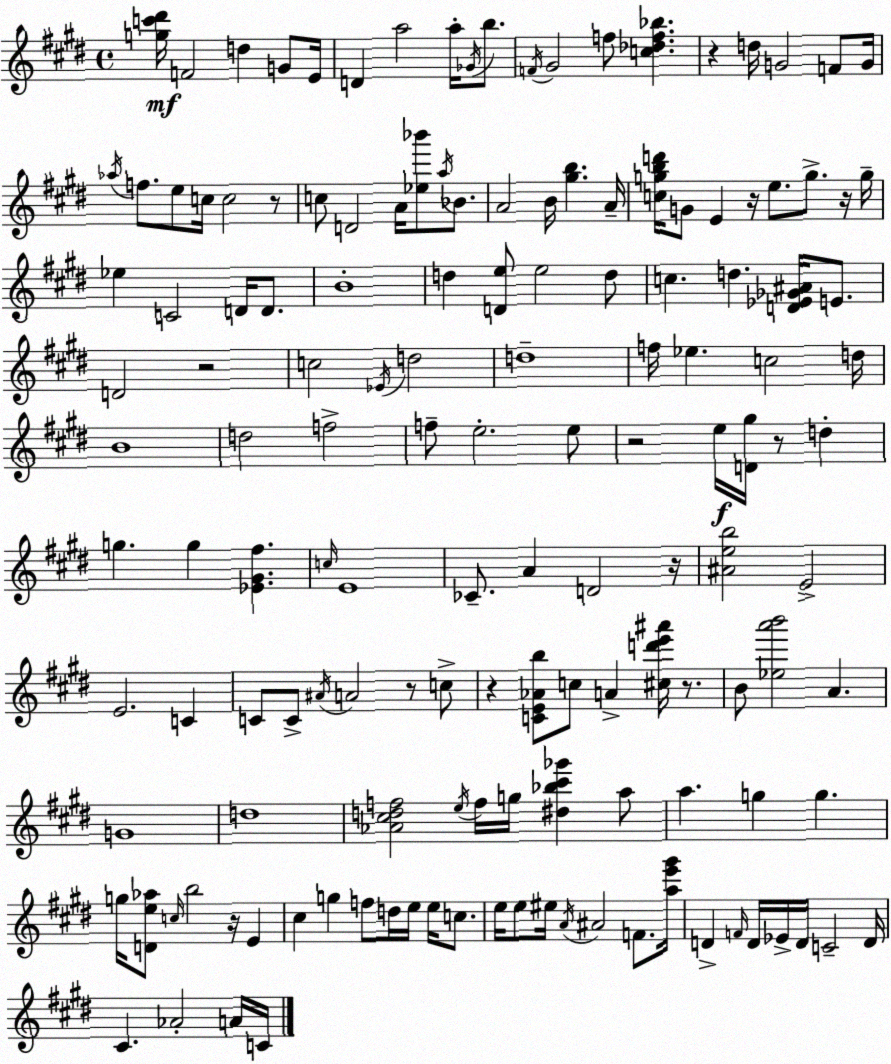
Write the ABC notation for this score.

X:1
T:
M:C
L:1/8
K:E
!mf![=g=c'd']/2 =F4 =d2 =G E/2 | =D2 a4 .a/2 {/_G/2} b3/2 | {/=F/2} G4 =f [=c_d=f_b]3 | z2 =d/2 =G4 =F =G/2 |
{/_a/2} =f3/2 e =c/2 =c4 z | =c =D4 A/2 [_e_b'] {/a/2} _B3/2 | A4 B/2 [gb]3 !tenuto!A/2 | [=c=gb=d']/2 =G E2 z/2 e3/2 !accent!=g3/2 z/2 !tenuto!=g/2 |
_e2 =C4 =D/2 =D3/2 | .B8 | =d2 [=De] e4 =d | =c3 =d3 [=D_E_G^A]/2 =E3/2 |
=D4 z4 | =c4 {/_E/2} =d4 | !tenuto!=d8 | =f/2 _e3 =c4 =d/2 |
B8 | =d4 !accent!=f4 | !tenuto!=f .e6 e | z4 !f!e/2 [=Dg]/2 z .=d2 |
=g3 =g2 [_E^Gf]3 | {=c/2} E8 | !tenuto!_C3/2 A2 =D4 z/2 | [^Aeb]4 !accent!E4 |
E6 =C2 | =C !accent!=C {/^A/2} =A4 z !accent!=c | z2 [=CE_Ab] =c !accent!=A2 [^c=d'e'^a']/2 z3/2 | B [_ea'b']4 A3 |
=G8 | =d8 | [_Ac=d=f]4 {/e/2} =f/2 =g/2 [^d_bc'_g']2 =a | a3 =g2 =g3 |
=g/2 [=De_a] {=c/2} b4 z/2 E2 | c2 =g2 =f =d/2 e/2 e/2 =c3/2 | e/2 e ^e/2 {/A/2} ^A4 =F3/2 [=a=e'g']/2 | !accent!=D2 {=F/2} =D/2 !accent!_E/2 =D/2 !tenuto!=C4 =D/2 |
C3 ._A4 =A/2 =C/2 |]